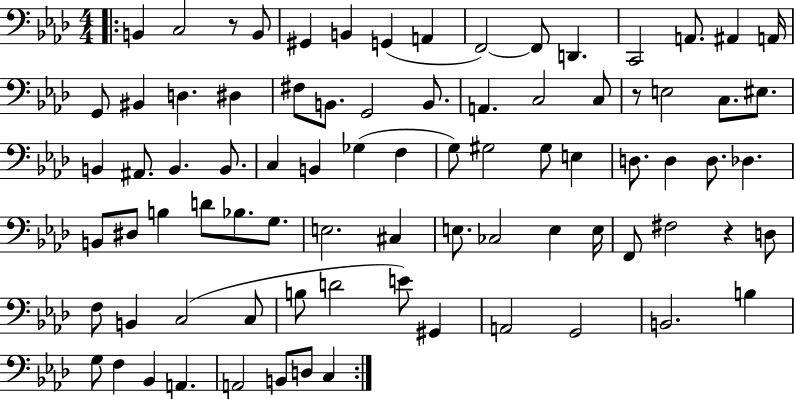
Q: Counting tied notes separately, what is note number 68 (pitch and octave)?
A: A2